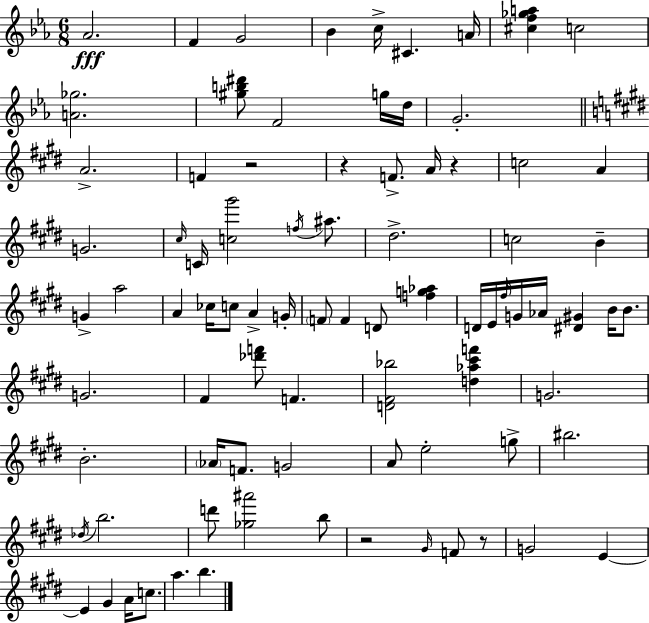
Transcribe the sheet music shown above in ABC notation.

X:1
T:
M:6/8
L:1/8
K:Cm
!fff!A6 | F2 G4 | B2 !accent!c/2 ^C3 =A/2 | [^cf_g=a]2 =c4 |
[=A_g]6 | [^g=b^d'] F4 =g/2 =d/2 | .G6 ||
K:E
!accent!A6 | =F2 z4 | z2 !accent!=F3/2 A/2 z2 | =c4 A2 |
=G6 | {c/2} =C/2 [=cg']4 {/=f/2} ^a3/2 | !accent!d6 | =c4 !tenuto!B2 |
!accent!=G2 a4 | A2 _c/2 =c !accent!A2 .=G/2 | =F =F2 =D [=f=g_a]2 | =D/2 E/2 {f/2} =G/2 _A/2 [^D^G]2 B/2 B3/2 |
=G6 | F2 [_d'=f'] =F3 | [=DF_b]4 [=d_ac'=f']2 | =G6 |
.B6 | _A/2 =F3/2 =G4 | A .e4 !accent!=g | ^b6 |
{/_d/2} b6 | =d' [_g^a']4 b | z4 {G/2} =F z | =G4 E2- |
E2 G2 A/2 =c3/2 | a3 b3 |]